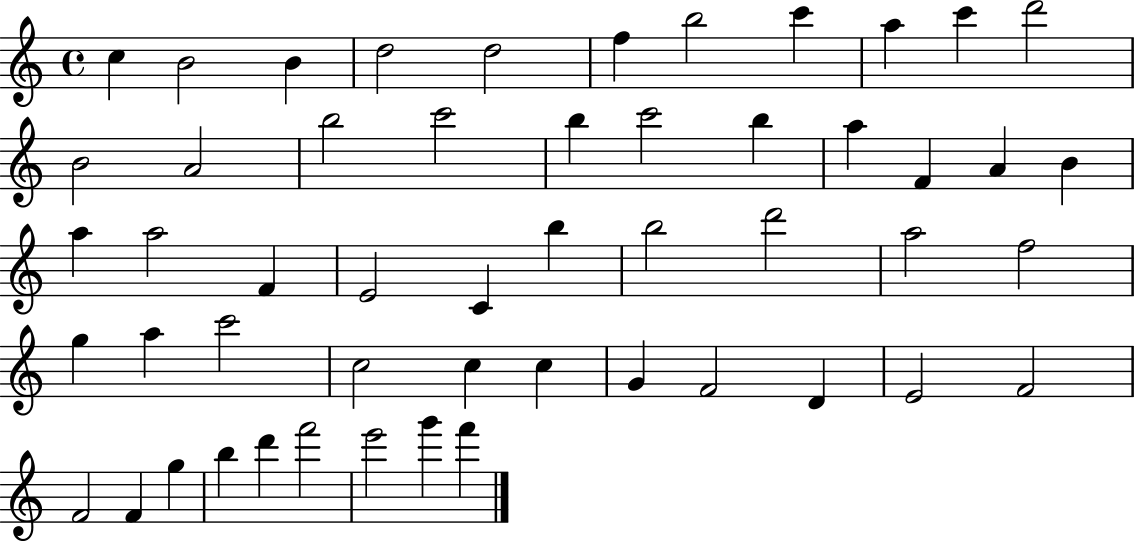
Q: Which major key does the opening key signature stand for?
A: C major